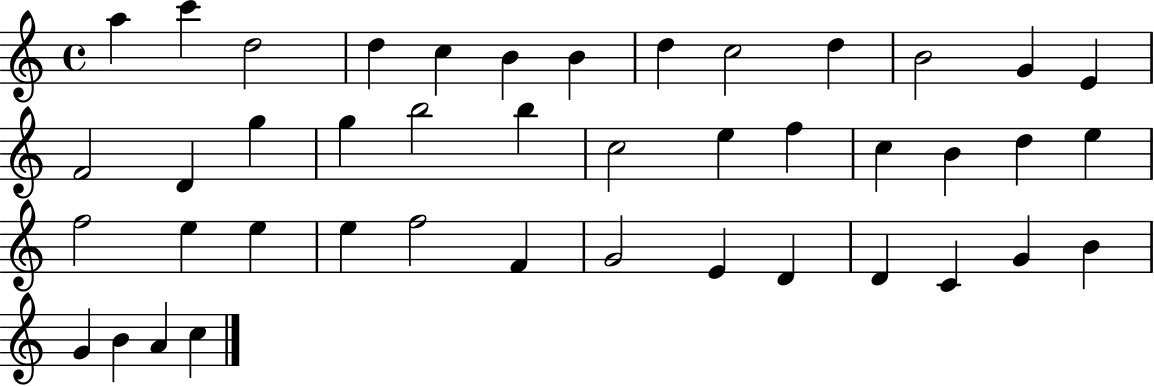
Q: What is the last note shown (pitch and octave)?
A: C5